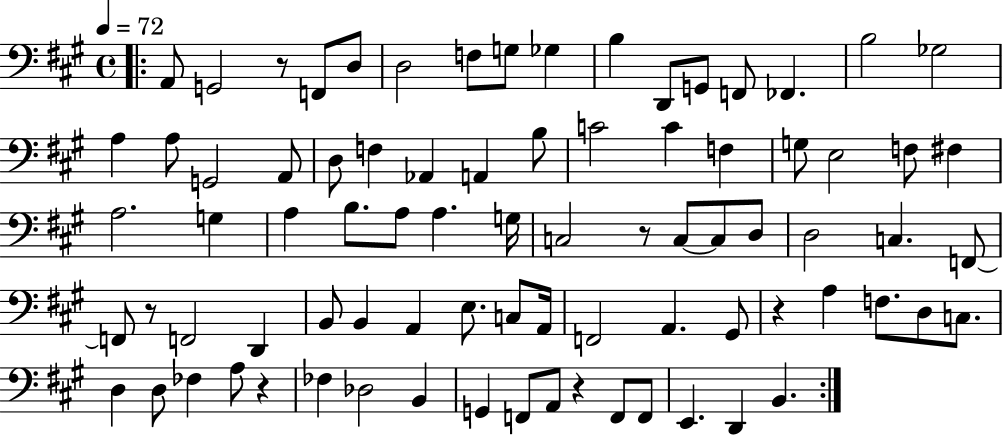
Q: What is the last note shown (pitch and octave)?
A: B2